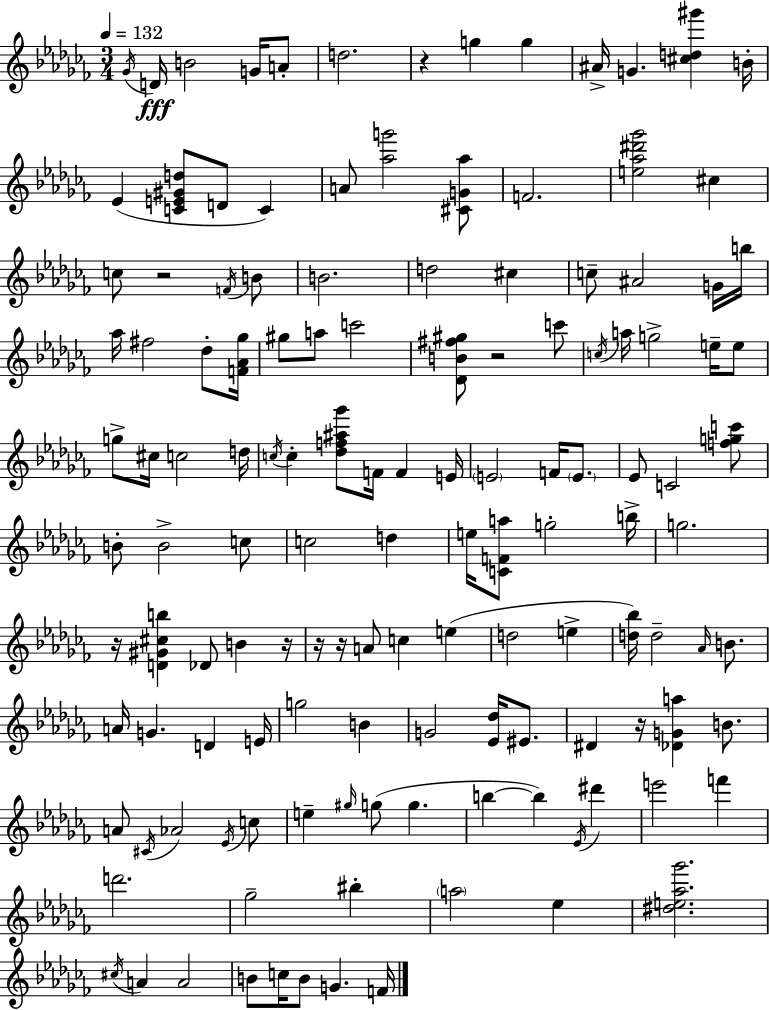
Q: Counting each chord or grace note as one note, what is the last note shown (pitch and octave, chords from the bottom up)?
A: F4